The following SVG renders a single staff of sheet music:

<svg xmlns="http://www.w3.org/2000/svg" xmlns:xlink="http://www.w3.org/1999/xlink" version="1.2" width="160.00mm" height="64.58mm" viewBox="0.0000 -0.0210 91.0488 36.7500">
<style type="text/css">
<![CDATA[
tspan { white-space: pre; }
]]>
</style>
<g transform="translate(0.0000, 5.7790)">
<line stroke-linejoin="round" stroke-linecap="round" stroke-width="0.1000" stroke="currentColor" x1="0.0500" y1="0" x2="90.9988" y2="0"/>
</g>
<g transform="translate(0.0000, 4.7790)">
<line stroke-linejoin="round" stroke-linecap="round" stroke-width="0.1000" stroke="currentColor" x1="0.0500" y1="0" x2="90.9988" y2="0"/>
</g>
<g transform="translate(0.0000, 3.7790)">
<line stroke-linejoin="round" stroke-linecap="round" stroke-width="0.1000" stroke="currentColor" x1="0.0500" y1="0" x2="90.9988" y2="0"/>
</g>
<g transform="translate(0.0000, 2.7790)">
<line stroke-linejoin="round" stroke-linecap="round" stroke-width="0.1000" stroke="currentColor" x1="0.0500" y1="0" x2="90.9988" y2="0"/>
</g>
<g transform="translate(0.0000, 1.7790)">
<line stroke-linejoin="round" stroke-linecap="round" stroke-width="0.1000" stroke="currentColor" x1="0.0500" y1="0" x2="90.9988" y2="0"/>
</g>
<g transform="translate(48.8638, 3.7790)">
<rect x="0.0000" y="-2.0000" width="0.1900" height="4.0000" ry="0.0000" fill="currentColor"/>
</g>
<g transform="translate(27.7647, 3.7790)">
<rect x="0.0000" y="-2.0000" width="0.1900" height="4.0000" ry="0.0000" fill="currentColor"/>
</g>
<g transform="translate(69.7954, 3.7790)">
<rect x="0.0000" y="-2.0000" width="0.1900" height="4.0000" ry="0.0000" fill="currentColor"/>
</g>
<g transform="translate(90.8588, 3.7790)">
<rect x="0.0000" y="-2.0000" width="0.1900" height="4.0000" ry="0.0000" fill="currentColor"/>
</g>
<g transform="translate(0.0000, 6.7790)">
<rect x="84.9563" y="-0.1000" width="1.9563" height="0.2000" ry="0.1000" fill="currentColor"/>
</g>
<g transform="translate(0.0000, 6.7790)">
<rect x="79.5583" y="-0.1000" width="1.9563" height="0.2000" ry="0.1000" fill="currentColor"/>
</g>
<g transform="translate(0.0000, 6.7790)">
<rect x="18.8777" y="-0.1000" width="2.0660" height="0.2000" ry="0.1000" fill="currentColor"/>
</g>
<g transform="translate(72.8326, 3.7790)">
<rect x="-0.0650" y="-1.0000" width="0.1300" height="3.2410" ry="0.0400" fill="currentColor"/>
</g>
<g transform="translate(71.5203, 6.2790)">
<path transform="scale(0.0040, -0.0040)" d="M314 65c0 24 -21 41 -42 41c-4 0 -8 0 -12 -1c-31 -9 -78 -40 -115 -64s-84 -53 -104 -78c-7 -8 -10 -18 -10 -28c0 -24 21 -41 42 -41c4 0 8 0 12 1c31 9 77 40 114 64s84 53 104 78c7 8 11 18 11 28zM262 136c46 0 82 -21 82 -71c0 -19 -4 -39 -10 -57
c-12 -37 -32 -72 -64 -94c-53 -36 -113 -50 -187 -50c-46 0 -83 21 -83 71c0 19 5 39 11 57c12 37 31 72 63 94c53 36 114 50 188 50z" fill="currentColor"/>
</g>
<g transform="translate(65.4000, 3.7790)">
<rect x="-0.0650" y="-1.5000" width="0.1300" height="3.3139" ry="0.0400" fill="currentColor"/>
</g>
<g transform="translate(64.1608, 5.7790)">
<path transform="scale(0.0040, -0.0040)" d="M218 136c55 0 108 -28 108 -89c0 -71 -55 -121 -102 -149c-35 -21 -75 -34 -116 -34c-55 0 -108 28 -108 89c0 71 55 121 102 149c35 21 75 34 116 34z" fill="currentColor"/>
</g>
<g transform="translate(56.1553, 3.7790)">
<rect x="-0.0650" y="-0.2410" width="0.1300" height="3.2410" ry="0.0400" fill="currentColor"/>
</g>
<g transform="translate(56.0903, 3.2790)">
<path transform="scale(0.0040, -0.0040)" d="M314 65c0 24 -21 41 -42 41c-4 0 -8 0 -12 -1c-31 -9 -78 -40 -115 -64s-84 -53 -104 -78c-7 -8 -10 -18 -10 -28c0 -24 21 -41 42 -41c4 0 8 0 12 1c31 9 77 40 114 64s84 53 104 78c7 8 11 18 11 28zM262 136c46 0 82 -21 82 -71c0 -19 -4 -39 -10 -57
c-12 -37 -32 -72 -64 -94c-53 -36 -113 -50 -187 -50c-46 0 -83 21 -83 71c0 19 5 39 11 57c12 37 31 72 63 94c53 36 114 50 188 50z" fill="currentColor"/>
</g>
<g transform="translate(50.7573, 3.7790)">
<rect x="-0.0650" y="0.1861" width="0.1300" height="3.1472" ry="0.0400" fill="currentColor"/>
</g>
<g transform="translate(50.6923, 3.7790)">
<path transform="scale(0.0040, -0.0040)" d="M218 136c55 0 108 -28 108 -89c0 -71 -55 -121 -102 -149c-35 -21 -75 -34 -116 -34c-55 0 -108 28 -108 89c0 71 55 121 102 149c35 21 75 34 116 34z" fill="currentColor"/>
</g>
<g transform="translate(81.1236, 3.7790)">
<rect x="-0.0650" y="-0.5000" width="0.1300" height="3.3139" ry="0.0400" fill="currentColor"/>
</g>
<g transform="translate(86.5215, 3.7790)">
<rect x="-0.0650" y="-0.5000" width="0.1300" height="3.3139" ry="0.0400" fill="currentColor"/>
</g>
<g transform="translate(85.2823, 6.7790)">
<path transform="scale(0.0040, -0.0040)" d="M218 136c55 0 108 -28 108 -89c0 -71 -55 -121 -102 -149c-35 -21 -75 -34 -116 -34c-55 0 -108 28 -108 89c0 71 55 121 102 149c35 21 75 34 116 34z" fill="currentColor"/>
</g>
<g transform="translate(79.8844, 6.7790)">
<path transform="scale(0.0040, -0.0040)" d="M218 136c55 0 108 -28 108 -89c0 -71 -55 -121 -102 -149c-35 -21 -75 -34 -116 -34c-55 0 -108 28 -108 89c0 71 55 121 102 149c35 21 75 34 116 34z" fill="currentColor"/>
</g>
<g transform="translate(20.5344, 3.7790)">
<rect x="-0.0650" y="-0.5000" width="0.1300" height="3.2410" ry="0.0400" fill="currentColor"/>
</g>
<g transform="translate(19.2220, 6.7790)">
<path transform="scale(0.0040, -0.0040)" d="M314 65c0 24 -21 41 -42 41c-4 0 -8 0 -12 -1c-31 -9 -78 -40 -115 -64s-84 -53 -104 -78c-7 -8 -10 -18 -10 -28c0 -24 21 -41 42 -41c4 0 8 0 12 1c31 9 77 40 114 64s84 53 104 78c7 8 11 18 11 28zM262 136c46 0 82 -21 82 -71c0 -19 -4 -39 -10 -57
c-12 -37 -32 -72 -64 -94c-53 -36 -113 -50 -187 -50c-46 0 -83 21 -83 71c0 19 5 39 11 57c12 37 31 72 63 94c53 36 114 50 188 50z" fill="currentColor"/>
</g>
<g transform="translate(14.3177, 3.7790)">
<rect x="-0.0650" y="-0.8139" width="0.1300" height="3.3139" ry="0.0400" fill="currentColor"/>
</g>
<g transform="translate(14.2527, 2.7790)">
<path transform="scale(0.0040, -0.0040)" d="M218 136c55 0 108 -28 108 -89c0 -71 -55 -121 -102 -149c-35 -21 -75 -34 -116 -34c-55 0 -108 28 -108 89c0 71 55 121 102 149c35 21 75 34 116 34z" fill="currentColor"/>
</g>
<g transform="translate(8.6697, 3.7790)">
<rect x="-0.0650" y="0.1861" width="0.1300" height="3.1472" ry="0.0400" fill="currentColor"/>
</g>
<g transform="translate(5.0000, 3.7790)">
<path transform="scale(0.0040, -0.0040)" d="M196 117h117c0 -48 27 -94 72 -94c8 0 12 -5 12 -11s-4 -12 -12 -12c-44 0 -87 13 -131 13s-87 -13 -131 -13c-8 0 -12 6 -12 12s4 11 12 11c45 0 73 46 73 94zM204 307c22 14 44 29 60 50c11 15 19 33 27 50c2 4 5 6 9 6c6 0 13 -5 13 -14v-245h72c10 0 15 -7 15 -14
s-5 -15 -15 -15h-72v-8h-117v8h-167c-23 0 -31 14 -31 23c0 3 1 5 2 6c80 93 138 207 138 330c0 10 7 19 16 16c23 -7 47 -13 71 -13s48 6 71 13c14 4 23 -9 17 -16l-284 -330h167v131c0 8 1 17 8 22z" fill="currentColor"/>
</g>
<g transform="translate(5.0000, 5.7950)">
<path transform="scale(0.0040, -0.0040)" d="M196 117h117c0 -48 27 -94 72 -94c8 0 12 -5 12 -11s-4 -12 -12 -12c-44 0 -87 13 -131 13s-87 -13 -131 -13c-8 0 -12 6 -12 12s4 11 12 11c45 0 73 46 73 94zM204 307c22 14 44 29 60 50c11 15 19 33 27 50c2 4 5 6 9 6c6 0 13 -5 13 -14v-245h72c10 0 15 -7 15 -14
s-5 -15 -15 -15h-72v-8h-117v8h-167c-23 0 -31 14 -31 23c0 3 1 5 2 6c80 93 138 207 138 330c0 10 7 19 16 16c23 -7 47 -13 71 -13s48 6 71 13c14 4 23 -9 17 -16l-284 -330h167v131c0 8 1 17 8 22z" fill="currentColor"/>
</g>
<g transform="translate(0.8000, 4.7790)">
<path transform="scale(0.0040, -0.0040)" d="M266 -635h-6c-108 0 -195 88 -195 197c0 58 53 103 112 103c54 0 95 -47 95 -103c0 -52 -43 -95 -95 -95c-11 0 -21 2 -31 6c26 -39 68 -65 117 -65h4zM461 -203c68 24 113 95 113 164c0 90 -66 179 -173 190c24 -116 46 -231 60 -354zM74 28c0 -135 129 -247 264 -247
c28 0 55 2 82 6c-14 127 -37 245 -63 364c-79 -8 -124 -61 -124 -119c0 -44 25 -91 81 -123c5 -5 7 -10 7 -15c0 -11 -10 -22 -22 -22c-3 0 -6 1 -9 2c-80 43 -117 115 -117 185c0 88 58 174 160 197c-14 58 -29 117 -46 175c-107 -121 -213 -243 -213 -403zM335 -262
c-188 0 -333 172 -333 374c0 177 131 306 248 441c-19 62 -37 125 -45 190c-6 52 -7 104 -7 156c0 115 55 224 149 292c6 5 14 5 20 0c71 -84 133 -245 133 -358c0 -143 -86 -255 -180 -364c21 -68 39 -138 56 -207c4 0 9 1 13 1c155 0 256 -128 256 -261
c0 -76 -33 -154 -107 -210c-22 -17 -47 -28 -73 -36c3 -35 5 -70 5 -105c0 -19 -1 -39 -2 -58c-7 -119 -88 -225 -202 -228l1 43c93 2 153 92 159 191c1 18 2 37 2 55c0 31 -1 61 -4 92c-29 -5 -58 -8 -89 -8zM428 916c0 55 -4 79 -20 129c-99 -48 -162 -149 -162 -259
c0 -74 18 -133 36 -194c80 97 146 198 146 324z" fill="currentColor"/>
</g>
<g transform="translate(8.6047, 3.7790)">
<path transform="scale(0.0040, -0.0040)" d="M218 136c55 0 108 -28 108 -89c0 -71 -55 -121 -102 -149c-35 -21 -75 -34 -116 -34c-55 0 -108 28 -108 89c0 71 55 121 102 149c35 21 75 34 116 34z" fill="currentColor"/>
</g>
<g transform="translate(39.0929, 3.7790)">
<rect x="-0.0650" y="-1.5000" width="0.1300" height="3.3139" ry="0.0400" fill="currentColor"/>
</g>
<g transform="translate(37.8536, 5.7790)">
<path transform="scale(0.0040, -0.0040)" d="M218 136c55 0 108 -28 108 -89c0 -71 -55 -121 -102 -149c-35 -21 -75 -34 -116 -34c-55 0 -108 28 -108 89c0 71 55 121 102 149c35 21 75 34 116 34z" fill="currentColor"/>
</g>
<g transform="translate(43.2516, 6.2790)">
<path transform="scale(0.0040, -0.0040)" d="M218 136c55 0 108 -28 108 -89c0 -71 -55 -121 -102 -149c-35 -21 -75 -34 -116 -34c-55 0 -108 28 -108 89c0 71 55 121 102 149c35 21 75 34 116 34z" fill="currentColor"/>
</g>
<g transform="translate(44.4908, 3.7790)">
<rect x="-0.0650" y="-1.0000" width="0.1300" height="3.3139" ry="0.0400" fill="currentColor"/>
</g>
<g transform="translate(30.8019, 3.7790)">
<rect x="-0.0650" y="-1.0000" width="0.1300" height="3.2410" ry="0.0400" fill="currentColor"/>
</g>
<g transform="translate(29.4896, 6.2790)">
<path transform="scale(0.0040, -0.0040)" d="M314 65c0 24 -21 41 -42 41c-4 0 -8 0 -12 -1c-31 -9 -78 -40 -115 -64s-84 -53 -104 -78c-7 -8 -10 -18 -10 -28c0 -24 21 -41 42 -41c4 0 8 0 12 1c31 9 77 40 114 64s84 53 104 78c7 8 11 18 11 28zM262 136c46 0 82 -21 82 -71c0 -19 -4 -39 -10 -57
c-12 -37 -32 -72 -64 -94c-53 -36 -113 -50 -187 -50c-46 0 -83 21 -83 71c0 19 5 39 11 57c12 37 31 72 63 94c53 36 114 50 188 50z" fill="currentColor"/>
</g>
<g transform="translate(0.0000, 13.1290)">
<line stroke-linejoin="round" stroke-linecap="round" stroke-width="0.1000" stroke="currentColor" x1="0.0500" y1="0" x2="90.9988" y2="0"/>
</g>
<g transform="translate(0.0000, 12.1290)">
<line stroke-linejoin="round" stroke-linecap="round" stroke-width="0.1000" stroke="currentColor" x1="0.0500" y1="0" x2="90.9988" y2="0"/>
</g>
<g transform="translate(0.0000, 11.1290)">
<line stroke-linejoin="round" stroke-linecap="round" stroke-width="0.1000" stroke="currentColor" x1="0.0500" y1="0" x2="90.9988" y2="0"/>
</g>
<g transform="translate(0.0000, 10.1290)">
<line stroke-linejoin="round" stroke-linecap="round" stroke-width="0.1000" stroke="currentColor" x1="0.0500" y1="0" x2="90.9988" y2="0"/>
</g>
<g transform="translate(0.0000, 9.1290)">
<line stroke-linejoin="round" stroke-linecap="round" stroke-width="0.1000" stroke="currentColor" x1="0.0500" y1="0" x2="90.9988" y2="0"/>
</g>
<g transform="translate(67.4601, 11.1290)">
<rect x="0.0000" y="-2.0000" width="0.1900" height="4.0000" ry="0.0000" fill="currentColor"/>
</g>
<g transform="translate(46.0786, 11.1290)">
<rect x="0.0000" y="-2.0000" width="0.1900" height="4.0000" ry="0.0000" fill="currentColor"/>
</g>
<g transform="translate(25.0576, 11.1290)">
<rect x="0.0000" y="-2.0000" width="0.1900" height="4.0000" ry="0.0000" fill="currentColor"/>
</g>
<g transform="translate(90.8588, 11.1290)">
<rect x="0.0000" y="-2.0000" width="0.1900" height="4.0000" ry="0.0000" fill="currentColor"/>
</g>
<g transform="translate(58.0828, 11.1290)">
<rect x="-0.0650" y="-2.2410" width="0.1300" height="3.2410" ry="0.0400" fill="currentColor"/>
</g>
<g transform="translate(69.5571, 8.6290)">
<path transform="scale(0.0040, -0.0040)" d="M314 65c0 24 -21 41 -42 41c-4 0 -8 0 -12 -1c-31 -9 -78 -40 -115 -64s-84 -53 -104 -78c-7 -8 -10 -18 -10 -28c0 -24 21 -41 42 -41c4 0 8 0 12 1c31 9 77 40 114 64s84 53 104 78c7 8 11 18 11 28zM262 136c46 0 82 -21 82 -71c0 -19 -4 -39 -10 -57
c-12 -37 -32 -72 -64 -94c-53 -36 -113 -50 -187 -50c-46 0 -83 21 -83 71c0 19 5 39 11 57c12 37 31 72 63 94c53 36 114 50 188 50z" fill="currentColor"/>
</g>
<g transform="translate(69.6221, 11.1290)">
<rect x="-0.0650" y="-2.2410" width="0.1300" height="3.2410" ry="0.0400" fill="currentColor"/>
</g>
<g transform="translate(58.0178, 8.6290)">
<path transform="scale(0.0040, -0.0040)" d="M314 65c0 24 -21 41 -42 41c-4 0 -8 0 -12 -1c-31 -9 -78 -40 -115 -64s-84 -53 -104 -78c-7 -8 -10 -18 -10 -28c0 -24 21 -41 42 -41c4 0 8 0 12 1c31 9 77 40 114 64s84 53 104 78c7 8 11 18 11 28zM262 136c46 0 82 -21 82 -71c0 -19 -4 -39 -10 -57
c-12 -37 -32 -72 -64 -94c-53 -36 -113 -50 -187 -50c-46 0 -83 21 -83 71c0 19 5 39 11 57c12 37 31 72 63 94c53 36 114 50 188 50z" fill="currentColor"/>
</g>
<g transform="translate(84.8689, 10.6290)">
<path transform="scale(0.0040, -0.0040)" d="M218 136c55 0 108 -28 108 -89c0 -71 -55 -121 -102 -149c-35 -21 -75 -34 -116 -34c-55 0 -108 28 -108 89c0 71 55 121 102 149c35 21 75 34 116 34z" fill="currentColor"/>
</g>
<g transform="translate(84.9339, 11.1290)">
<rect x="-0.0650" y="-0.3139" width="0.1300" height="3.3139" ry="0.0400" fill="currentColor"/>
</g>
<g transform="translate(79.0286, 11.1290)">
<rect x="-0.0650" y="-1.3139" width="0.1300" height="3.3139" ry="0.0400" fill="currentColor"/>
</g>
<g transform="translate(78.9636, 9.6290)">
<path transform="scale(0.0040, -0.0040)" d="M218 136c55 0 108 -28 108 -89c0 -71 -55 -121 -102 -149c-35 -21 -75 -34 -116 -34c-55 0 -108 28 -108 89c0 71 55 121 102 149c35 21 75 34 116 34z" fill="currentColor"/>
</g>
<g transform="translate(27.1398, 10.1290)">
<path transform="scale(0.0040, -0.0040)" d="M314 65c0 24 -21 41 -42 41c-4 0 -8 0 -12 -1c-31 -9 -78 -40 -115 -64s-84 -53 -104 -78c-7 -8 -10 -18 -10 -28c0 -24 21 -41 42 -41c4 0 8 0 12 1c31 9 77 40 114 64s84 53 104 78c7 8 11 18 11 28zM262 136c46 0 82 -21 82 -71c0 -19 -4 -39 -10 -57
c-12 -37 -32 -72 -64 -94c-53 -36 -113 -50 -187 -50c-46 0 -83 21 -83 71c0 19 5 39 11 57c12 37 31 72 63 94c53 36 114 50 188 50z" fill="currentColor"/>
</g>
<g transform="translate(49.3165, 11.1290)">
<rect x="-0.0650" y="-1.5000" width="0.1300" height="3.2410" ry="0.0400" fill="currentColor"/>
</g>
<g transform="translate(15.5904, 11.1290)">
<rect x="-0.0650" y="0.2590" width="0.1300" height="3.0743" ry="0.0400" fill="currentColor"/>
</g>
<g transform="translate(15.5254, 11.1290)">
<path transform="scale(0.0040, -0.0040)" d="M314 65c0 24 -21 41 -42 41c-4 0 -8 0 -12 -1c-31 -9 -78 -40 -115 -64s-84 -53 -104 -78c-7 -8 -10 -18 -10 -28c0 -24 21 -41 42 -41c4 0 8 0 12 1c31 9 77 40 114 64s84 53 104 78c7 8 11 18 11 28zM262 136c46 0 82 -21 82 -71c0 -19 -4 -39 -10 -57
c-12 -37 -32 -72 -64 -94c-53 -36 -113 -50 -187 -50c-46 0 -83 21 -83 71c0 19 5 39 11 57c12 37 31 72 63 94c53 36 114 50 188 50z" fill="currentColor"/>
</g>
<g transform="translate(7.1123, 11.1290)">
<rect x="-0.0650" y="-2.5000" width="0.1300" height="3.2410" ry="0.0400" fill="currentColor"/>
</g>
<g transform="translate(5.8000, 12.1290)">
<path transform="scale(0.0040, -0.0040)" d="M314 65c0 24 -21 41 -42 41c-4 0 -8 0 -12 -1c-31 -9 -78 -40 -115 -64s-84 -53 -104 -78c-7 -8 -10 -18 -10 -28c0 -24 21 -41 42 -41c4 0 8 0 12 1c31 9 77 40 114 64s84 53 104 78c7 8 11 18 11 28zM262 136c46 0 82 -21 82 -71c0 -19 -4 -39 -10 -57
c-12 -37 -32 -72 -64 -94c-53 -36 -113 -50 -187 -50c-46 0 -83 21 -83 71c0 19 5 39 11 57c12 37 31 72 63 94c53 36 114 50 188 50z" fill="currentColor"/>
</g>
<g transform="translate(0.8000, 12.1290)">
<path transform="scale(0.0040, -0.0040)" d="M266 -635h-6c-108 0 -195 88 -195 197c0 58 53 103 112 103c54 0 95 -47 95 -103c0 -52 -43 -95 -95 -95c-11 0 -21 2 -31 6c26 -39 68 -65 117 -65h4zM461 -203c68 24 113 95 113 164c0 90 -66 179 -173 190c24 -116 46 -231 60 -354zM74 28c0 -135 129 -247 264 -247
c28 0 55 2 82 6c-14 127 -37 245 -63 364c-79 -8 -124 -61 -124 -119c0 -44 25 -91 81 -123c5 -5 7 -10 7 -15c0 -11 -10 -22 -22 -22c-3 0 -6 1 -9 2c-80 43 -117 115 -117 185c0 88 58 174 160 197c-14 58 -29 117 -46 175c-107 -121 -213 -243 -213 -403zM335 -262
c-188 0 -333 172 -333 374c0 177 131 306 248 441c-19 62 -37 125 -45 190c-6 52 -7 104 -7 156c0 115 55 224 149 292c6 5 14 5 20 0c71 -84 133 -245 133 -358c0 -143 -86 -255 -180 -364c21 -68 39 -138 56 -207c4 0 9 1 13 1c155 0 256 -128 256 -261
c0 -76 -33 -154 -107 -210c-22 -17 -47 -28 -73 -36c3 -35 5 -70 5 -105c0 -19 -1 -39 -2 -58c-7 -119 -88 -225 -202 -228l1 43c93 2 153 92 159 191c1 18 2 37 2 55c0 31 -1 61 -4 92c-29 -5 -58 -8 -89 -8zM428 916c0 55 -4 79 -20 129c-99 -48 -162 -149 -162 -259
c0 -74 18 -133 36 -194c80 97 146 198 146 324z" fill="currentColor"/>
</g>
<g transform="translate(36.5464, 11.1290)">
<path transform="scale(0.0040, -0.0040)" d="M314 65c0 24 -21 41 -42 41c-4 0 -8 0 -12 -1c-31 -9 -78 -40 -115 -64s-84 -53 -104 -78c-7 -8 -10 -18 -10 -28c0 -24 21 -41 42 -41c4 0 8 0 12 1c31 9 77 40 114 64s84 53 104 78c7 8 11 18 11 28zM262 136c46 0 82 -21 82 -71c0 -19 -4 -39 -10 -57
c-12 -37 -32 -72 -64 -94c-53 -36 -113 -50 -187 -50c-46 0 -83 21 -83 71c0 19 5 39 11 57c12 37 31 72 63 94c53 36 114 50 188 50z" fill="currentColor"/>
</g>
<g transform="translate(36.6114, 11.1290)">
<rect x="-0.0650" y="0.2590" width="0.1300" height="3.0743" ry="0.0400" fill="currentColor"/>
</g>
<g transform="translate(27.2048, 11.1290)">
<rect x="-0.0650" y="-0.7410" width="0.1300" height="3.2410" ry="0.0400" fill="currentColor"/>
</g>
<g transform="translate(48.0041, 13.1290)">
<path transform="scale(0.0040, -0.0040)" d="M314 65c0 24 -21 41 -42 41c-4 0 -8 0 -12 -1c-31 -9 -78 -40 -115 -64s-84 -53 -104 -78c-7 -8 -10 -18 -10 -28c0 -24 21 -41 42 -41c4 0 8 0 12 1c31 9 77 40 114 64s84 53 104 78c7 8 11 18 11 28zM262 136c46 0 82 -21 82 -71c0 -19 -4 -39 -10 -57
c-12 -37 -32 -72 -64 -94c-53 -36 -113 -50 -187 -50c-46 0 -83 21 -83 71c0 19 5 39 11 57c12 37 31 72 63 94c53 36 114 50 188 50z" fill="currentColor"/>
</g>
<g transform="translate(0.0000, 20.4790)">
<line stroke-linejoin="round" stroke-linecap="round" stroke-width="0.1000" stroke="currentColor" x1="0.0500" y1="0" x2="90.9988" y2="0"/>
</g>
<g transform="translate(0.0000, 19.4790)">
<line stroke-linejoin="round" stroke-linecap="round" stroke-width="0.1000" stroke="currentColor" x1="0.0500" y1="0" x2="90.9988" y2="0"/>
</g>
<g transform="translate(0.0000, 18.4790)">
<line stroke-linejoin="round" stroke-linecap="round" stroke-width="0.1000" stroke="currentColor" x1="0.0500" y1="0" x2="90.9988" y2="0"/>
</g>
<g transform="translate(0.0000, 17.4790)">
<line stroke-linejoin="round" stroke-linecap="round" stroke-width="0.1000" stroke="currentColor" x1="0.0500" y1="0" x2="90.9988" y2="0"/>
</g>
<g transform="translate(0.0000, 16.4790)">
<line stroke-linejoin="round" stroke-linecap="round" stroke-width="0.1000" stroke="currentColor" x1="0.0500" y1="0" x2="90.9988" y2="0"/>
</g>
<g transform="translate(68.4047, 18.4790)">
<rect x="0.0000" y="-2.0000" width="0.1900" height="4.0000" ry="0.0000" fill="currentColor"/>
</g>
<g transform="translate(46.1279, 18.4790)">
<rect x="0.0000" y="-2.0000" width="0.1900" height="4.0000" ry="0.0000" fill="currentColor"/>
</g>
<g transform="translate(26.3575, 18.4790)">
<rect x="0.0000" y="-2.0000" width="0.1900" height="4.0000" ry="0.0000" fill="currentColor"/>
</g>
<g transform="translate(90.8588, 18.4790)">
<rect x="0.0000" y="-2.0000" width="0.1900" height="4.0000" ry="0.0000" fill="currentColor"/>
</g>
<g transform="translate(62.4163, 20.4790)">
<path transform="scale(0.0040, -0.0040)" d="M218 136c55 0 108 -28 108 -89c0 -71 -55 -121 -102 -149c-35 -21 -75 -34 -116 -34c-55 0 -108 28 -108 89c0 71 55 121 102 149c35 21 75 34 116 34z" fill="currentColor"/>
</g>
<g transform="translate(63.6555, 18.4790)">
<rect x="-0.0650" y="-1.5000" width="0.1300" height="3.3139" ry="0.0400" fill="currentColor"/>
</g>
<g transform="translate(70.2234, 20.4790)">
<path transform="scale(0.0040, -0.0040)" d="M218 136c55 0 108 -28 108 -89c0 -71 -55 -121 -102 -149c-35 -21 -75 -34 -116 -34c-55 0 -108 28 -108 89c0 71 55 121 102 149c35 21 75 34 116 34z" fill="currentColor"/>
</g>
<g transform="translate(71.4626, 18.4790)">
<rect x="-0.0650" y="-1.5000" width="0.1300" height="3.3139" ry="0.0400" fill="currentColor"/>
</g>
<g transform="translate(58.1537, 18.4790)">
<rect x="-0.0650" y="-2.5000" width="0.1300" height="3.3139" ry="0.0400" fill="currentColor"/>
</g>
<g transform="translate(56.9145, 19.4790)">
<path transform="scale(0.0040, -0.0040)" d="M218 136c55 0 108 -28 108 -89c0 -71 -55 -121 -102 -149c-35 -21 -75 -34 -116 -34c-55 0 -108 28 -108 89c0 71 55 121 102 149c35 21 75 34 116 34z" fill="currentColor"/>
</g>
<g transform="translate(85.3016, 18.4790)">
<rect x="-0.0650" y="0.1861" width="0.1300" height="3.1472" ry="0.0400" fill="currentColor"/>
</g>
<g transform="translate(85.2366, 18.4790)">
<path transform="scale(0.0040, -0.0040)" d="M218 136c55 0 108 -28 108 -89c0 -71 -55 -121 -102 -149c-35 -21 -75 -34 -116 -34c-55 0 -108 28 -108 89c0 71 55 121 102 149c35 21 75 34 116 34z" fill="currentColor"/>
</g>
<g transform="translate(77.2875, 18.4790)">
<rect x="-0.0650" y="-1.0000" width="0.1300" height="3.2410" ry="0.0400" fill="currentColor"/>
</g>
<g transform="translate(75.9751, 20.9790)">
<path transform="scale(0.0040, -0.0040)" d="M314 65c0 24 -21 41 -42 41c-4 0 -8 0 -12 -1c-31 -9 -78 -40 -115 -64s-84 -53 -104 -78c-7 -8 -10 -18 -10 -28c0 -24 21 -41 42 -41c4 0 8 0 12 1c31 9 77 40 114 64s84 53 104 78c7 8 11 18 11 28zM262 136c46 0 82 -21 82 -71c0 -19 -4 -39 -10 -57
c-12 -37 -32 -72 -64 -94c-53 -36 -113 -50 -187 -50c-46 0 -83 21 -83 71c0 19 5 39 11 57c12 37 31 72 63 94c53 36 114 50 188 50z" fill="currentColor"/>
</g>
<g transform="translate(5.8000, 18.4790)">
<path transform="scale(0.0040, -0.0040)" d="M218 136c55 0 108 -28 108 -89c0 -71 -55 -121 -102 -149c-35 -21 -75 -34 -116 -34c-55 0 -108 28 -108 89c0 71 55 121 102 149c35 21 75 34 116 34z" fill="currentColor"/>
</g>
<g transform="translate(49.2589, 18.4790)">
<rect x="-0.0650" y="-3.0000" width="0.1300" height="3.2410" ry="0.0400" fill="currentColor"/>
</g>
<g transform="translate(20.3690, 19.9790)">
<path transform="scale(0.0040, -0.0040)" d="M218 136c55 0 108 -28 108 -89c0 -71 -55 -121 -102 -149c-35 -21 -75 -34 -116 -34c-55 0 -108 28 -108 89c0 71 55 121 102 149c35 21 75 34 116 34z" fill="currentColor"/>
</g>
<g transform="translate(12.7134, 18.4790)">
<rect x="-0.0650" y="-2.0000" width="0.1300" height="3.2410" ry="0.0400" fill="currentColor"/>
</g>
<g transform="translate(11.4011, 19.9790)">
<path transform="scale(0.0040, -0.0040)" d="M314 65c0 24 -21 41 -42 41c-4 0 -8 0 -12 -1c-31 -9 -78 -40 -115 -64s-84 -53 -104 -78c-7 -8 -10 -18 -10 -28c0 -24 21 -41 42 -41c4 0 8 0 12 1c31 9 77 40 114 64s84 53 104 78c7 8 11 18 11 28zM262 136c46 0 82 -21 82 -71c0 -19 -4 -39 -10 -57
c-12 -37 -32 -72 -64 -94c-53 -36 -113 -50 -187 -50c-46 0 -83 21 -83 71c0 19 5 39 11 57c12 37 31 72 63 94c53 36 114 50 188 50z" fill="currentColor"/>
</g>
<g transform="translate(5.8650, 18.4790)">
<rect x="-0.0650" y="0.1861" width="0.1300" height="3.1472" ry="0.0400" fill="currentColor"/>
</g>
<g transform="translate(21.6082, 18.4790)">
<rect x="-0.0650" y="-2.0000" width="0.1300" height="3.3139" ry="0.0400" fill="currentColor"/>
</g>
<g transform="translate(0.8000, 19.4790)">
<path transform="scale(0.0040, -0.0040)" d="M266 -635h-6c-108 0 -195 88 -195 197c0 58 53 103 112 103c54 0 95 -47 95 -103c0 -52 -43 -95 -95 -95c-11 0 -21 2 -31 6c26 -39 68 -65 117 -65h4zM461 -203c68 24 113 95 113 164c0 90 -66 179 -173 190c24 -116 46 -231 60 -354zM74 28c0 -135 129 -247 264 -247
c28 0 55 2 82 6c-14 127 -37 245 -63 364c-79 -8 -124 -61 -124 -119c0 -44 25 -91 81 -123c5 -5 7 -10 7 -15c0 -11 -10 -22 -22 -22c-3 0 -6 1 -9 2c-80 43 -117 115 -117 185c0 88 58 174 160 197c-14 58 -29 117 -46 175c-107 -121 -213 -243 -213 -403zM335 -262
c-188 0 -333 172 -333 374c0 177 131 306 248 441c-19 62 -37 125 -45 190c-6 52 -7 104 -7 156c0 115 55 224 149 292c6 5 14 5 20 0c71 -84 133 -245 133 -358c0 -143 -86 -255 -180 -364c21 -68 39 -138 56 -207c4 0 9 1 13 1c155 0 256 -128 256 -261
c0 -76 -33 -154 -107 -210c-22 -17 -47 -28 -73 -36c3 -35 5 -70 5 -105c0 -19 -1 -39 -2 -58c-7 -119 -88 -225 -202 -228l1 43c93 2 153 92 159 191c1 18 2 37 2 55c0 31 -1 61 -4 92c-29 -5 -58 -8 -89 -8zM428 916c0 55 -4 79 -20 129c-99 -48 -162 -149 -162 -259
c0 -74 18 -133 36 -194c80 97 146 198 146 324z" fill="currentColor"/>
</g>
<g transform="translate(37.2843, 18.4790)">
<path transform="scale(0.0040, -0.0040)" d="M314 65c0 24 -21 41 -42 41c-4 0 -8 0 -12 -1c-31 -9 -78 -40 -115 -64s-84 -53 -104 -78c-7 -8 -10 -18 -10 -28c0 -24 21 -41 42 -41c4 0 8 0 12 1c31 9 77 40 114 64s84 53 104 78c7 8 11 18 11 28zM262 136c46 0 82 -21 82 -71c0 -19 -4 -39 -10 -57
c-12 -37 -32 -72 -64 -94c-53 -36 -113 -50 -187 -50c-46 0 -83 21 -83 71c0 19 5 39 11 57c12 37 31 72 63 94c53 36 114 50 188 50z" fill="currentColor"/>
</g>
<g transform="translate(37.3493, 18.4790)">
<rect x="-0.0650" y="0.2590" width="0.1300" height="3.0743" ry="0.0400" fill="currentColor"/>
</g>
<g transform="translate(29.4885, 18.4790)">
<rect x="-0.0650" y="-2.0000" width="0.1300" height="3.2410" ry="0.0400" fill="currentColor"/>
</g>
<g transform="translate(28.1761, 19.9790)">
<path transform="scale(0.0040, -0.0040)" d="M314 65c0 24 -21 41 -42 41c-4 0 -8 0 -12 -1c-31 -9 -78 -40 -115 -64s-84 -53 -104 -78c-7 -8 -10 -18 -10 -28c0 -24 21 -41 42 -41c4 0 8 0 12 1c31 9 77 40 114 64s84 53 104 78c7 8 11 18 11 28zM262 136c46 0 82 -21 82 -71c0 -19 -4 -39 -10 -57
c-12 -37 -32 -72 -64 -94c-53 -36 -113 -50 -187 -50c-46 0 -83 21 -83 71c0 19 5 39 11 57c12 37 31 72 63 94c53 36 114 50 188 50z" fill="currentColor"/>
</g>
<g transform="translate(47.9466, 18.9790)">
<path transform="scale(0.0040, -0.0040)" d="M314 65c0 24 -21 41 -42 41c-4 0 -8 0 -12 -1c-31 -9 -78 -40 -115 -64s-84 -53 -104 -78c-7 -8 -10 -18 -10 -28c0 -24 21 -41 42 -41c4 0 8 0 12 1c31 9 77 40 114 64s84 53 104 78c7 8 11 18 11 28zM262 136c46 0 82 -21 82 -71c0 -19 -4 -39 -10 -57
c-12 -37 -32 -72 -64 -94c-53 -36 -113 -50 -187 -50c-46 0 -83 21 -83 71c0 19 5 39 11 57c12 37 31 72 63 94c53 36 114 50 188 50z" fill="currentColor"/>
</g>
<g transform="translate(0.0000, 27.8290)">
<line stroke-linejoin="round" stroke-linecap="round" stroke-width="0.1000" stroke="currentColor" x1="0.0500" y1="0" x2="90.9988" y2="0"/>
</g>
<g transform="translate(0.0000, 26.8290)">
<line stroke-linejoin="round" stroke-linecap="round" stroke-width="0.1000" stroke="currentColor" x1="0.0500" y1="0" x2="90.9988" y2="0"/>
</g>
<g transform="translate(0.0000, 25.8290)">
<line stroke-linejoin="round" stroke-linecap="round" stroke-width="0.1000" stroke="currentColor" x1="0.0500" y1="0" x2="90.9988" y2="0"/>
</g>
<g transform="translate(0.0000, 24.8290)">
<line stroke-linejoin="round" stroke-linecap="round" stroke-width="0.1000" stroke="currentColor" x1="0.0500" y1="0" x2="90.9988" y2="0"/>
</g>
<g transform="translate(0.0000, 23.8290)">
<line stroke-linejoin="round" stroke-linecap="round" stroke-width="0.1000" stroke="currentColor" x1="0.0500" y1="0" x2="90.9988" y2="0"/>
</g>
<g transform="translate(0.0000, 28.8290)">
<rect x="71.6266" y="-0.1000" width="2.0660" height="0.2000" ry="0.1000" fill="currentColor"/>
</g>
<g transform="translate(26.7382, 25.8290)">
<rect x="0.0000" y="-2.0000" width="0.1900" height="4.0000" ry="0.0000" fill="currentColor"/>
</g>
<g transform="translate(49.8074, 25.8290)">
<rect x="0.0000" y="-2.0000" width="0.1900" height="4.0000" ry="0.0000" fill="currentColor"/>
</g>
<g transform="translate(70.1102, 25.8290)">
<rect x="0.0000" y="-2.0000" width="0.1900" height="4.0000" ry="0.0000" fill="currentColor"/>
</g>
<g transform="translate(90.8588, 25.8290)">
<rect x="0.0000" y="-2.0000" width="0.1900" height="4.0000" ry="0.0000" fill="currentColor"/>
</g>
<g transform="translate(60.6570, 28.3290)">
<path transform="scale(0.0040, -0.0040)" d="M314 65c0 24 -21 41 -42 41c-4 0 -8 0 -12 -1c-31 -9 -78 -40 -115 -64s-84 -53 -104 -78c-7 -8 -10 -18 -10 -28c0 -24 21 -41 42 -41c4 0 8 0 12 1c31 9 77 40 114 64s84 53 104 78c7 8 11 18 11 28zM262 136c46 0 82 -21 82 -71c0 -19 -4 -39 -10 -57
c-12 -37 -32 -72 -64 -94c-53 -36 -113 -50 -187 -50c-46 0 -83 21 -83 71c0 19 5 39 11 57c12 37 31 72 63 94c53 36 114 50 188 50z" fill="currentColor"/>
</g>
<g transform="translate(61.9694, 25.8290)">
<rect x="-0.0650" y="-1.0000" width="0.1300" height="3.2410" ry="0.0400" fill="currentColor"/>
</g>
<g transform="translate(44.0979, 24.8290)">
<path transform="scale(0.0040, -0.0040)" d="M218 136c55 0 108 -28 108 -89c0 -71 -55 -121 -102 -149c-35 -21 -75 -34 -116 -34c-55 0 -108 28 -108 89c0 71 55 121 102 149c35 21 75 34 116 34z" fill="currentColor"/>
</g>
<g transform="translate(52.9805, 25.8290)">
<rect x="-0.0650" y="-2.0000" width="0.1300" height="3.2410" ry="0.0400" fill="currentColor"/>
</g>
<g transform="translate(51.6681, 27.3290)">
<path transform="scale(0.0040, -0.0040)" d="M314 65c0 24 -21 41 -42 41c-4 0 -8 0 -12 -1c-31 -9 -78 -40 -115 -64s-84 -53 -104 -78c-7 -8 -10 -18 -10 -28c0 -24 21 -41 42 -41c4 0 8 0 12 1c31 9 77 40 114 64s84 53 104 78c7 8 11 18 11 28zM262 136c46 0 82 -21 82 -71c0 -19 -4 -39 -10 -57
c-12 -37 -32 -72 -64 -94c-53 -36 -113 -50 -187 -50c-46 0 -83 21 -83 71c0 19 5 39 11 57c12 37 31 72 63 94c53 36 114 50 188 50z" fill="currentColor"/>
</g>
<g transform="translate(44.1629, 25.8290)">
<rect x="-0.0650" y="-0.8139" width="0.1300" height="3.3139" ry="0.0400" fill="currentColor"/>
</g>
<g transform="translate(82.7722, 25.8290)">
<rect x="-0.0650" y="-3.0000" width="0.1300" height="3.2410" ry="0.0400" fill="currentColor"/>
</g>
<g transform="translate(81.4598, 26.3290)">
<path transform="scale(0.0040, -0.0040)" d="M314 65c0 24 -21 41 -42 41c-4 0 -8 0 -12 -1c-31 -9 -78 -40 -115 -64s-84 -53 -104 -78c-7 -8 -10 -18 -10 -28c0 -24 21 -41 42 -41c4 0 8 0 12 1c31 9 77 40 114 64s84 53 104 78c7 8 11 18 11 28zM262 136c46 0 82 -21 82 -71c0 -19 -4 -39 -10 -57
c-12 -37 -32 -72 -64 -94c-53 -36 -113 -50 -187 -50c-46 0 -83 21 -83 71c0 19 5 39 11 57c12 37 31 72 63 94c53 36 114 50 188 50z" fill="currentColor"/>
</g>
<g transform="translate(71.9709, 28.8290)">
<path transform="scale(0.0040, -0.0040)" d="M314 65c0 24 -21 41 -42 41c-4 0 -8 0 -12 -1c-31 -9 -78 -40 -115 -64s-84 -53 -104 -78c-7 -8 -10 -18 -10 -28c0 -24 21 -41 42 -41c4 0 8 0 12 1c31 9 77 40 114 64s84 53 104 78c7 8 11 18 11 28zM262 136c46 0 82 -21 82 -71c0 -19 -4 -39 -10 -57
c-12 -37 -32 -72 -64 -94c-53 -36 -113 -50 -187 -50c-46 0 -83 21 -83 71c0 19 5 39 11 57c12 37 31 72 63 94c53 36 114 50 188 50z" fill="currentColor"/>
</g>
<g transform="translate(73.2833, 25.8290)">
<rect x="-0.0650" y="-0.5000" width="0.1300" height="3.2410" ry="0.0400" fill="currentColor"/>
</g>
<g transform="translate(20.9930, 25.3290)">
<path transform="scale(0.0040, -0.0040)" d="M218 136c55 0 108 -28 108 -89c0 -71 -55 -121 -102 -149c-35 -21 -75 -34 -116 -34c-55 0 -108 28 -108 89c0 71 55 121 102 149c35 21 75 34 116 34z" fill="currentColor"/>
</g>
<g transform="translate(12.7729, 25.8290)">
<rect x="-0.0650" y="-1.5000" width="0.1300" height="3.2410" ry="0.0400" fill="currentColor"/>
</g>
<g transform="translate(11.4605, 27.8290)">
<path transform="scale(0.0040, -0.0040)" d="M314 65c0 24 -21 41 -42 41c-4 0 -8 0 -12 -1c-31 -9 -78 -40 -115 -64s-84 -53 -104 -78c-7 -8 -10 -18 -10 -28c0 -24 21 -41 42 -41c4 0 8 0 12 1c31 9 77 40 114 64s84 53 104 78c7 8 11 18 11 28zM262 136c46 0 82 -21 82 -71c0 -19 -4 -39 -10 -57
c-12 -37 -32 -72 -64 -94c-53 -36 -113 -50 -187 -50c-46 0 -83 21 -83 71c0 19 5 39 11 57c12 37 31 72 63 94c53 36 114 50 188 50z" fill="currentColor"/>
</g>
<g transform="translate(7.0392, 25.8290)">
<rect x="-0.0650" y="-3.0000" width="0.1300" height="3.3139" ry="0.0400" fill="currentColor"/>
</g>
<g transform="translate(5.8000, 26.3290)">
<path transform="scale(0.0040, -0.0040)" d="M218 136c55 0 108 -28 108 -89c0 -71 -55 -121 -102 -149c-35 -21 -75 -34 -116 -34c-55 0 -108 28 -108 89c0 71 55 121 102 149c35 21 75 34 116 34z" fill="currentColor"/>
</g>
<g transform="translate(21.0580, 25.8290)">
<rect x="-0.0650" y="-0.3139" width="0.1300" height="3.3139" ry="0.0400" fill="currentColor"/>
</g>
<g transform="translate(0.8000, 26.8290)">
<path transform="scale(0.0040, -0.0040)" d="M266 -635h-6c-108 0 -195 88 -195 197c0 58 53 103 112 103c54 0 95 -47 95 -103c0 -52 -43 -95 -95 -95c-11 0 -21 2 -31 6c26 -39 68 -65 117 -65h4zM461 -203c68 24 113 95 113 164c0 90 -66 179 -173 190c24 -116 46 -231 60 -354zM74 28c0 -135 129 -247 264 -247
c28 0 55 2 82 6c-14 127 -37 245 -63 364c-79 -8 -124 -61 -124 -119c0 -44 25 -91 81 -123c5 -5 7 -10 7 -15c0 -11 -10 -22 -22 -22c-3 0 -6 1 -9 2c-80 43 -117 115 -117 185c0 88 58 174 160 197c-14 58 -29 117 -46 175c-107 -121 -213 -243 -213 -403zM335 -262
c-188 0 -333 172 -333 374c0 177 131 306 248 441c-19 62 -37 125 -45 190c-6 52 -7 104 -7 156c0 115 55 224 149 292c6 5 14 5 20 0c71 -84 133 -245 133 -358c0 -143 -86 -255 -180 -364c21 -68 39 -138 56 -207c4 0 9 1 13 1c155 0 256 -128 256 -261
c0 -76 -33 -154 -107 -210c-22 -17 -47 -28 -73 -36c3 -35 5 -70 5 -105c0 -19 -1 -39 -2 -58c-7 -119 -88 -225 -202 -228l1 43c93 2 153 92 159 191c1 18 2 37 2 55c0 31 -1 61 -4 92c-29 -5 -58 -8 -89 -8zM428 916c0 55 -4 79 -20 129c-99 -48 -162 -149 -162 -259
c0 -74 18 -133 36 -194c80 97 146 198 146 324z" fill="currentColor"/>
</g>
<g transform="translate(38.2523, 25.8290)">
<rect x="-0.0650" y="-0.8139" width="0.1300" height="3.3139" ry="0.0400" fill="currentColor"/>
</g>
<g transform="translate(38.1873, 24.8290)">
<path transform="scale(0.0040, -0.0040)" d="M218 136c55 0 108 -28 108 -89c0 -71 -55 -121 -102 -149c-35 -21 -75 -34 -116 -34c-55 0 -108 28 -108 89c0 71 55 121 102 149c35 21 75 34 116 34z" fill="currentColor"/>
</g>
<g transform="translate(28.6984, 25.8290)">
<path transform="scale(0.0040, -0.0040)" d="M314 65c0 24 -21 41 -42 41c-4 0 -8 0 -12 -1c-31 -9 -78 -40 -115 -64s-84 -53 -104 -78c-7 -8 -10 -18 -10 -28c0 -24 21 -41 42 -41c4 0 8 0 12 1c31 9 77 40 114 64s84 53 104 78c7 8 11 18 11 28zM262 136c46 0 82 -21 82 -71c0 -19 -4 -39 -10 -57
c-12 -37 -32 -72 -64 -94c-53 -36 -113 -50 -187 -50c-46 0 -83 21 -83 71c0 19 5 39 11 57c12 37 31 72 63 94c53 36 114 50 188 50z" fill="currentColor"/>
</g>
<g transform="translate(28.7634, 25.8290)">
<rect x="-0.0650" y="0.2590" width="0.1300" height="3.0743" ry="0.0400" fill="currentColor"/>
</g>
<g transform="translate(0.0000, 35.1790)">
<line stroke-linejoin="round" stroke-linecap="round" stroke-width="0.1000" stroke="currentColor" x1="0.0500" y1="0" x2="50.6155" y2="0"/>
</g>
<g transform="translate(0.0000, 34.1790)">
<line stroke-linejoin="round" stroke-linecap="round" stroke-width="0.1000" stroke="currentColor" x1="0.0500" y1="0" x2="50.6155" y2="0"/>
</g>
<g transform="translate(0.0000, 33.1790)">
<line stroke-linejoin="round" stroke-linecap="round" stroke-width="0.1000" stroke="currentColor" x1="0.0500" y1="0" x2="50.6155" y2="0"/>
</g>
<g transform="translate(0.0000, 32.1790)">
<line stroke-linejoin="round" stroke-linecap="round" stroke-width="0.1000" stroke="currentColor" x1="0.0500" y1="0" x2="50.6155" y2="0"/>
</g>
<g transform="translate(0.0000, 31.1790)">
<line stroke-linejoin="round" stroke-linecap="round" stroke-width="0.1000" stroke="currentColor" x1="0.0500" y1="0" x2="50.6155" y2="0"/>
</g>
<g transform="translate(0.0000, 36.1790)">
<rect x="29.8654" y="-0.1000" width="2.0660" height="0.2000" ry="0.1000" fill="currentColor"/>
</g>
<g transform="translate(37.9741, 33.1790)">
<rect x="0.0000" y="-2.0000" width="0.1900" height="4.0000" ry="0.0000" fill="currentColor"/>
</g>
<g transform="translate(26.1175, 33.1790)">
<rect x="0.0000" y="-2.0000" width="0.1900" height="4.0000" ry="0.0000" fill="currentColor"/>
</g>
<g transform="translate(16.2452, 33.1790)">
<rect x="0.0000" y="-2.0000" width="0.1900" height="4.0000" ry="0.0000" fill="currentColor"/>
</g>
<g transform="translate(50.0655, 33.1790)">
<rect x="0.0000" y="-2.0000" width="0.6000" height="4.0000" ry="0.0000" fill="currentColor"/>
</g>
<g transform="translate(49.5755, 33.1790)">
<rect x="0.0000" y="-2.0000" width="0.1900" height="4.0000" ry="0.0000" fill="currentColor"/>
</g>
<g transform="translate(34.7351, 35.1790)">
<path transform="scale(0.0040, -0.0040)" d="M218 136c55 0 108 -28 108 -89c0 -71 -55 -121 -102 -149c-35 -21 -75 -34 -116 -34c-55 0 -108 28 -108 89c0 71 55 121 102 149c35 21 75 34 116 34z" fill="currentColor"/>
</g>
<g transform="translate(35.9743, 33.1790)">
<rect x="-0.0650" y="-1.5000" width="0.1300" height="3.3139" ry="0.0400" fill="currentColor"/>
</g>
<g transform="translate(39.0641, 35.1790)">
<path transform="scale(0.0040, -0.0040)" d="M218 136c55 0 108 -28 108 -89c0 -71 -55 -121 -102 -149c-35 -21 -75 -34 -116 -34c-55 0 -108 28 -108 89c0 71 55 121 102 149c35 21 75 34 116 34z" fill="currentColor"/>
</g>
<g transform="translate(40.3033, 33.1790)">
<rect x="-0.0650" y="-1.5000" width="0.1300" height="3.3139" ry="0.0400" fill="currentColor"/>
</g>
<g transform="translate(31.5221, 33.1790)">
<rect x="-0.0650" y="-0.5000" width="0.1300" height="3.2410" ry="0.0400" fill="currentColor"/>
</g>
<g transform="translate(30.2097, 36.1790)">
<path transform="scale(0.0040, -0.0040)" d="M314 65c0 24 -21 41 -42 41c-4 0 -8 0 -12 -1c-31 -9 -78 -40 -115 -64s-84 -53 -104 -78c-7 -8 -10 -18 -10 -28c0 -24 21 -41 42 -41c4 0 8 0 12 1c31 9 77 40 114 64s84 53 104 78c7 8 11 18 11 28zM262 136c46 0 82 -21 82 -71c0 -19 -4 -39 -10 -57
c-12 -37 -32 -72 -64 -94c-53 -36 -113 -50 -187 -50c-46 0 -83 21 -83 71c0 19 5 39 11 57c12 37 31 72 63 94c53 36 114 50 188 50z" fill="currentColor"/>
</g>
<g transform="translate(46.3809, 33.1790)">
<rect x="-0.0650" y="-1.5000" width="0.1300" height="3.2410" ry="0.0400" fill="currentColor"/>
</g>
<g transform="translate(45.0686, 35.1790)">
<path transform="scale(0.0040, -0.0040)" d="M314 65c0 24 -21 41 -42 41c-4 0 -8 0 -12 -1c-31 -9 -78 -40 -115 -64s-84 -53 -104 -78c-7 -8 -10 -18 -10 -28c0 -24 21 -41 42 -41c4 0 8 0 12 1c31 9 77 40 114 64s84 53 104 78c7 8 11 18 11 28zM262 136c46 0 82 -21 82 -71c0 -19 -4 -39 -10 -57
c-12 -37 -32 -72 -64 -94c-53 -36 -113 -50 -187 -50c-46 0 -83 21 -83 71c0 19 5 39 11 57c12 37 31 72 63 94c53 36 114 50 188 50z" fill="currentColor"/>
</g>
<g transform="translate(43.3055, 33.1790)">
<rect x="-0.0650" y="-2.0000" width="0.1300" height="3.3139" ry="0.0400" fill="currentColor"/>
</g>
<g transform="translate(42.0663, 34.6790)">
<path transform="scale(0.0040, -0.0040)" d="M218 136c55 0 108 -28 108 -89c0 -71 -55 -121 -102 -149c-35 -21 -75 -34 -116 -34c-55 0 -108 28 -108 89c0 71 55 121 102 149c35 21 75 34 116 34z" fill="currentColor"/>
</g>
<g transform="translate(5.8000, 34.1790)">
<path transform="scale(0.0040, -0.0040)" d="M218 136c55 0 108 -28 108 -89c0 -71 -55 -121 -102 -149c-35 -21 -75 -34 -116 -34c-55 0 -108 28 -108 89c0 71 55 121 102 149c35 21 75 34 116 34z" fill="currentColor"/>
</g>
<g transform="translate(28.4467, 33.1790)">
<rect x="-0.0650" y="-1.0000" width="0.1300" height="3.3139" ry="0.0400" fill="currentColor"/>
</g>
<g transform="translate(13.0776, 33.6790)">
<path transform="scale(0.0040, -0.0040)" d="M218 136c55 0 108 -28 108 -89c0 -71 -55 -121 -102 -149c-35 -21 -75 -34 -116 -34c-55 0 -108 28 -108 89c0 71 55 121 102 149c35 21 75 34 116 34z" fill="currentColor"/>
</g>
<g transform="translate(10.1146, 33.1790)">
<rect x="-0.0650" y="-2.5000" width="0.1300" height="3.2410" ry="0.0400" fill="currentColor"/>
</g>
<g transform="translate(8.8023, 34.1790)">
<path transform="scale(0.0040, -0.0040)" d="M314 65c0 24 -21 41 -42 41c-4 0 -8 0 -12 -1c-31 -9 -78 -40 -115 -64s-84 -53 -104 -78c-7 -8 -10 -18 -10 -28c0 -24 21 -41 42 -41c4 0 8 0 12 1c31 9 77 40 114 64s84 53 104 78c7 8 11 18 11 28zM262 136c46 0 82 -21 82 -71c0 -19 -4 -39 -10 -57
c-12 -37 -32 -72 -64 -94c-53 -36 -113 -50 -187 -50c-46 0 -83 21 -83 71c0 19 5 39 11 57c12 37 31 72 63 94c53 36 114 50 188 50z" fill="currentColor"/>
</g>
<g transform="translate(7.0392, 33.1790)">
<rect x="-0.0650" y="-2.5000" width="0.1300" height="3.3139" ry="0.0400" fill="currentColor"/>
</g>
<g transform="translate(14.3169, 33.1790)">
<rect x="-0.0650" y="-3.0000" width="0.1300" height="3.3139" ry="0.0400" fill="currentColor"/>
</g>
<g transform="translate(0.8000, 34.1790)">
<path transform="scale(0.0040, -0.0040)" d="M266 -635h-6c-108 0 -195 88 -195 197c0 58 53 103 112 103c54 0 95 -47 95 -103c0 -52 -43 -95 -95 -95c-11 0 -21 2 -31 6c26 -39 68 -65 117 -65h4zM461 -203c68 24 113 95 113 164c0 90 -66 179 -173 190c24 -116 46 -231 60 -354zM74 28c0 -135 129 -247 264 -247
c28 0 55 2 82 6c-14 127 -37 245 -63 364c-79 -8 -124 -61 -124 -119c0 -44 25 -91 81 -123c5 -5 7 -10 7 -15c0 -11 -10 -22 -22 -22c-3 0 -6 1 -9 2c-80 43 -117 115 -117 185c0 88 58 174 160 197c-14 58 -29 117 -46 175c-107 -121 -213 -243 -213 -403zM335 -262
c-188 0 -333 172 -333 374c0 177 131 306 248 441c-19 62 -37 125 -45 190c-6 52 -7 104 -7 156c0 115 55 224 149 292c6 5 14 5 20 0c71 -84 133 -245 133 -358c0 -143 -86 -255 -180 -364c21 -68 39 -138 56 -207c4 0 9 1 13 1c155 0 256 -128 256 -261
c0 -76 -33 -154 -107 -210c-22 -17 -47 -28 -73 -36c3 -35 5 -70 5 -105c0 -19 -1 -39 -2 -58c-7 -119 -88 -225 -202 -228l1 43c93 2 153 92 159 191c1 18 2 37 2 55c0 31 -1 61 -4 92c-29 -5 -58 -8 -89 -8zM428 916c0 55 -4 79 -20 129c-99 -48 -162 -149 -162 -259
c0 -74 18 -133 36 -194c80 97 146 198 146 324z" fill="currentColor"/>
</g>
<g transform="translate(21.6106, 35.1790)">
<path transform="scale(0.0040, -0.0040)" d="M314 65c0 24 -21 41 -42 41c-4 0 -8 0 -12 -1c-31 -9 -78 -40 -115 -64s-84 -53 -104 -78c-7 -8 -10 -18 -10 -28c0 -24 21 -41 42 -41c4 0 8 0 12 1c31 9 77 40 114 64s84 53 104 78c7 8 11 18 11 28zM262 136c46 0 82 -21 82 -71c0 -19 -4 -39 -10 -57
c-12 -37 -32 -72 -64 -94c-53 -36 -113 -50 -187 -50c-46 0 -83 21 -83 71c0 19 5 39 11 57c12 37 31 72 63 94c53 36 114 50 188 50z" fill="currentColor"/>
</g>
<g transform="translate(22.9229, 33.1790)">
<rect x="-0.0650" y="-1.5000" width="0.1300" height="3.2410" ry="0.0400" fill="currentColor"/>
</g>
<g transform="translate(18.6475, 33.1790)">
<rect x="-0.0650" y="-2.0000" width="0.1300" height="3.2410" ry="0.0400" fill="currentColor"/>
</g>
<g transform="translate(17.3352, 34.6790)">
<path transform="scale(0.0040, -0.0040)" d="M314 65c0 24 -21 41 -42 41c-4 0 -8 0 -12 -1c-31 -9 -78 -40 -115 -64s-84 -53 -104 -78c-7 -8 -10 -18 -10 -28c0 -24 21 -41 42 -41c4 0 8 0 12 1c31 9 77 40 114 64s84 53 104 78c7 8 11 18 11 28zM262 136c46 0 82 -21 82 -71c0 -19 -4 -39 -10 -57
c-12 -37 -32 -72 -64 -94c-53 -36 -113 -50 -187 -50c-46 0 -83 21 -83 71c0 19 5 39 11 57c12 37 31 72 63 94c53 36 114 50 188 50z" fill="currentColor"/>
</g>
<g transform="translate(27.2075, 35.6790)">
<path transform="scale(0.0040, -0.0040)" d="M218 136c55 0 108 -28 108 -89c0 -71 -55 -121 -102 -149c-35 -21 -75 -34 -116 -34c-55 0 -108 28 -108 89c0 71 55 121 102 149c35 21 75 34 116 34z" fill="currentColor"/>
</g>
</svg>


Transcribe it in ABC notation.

X:1
T:
M:4/4
L:1/8
K:C
B2 d2 C4 | D4 E2 D2 | B2 c4 E2 | D4 C2 C2 |
G4 B4 | d4 B4 | E4 g4 | g4 e2 c2 |
B2 F4 F2 | F4 B4 | A4 G2 E2 | E2 D4 B2 |
A2 E4 c2 | B4 d2 d2 | F4 D4 | C4 A4 |
G2 G4 A2 | F4 E4 | D2 C4 E2 | E2 F2 E4 |]